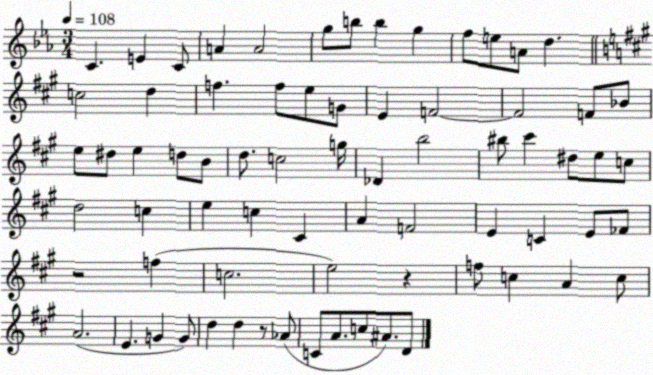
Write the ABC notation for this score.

X:1
T:
M:3/4
L:1/8
Q:1/4=108
K:Eb
C3 =E2 C | =A2 =A4 | g =b =b2 g2 | f =e =A d3 ||
K:A
=c4 d2 | =f3 =f e =G | E2 =F4- | =F4 =F _B |
e ^d e2 =d B | d3/2 =c4 =g/2 | _D2 b4 | ^b c'2 ^d e =c |
d4 =c2 | e2 =c2 ^C2 | A2 =F4 | E2 =C2 E _F |
z4 (=f2 | =c6 | e4) z2 | =f =c2 A2 =c |
(A6 | E3 =G2 =G) | d2 d2 z (_A | =C A3/2 =c ^A3/2) D |]